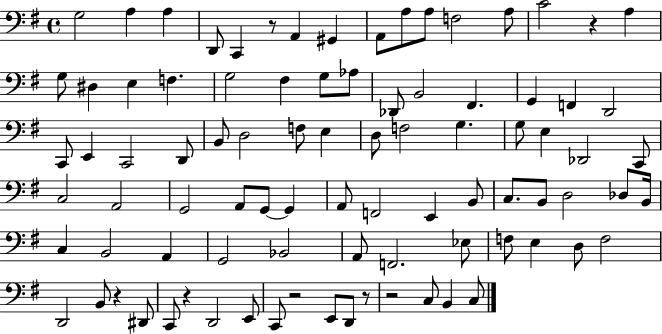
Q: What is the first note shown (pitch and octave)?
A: G3